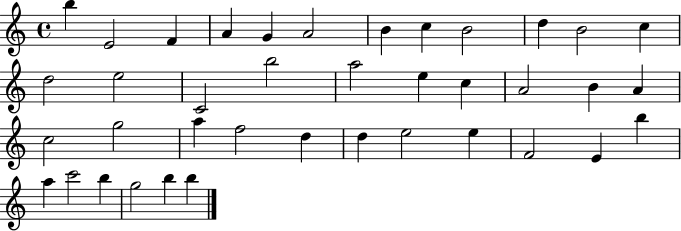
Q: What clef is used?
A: treble